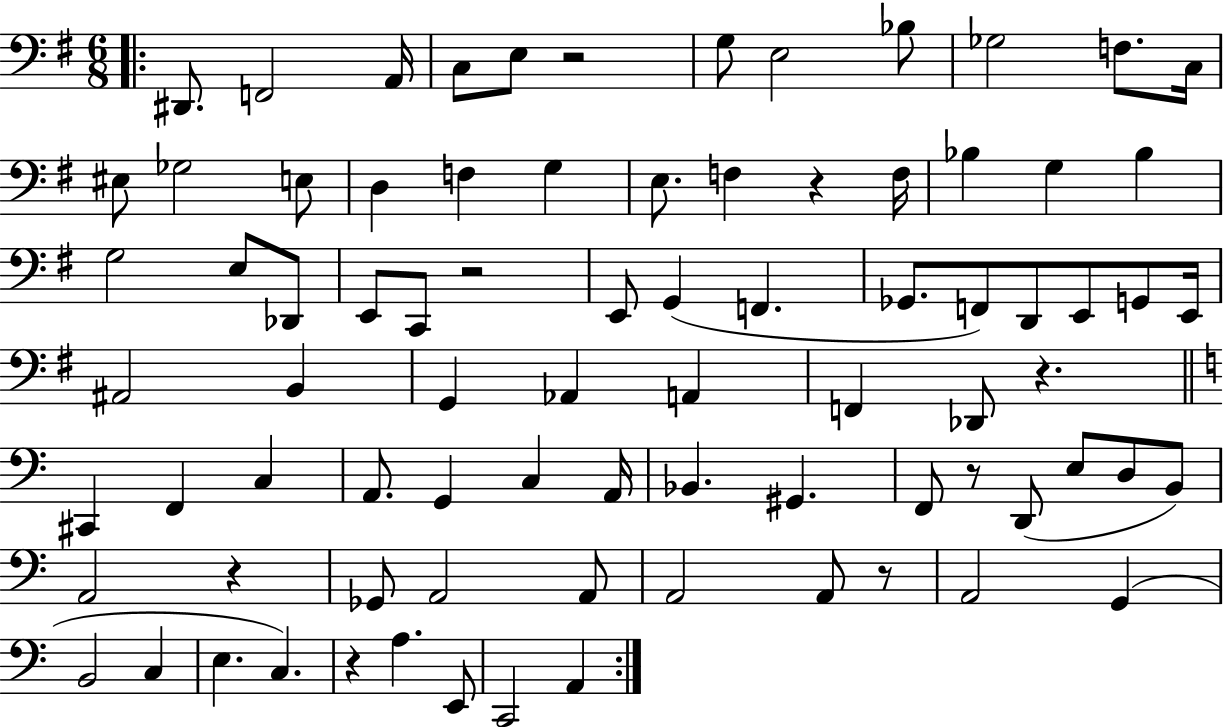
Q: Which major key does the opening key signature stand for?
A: G major